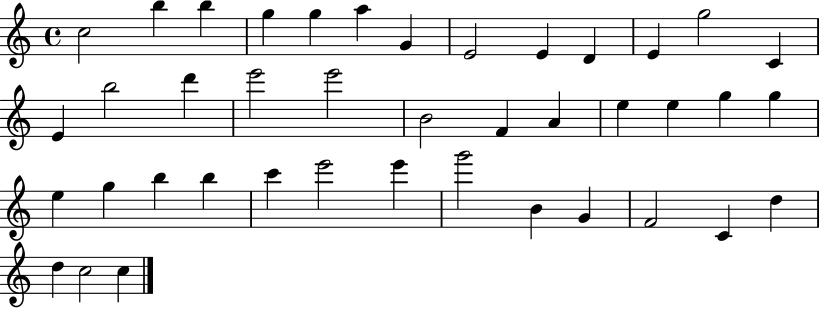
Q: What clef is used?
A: treble